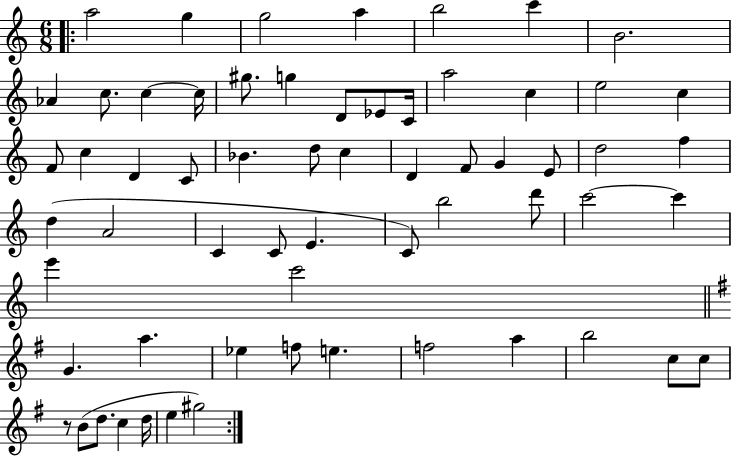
A5/h G5/q G5/h A5/q B5/h C6/q B4/h. Ab4/q C5/e. C5/q C5/s G#5/e. G5/q D4/e Eb4/e C4/s A5/h C5/q E5/h C5/q F4/e C5/q D4/q C4/e Bb4/q. D5/e C5/q D4/q F4/e G4/q E4/e D5/h F5/q D5/q A4/h C4/q C4/e E4/q. C4/e B5/h D6/e C6/h C6/q E6/q C6/h G4/q. A5/q. Eb5/q F5/e E5/q. F5/h A5/q B5/h C5/e C5/e R/e B4/e D5/e. C5/q D5/s E5/q G#5/h